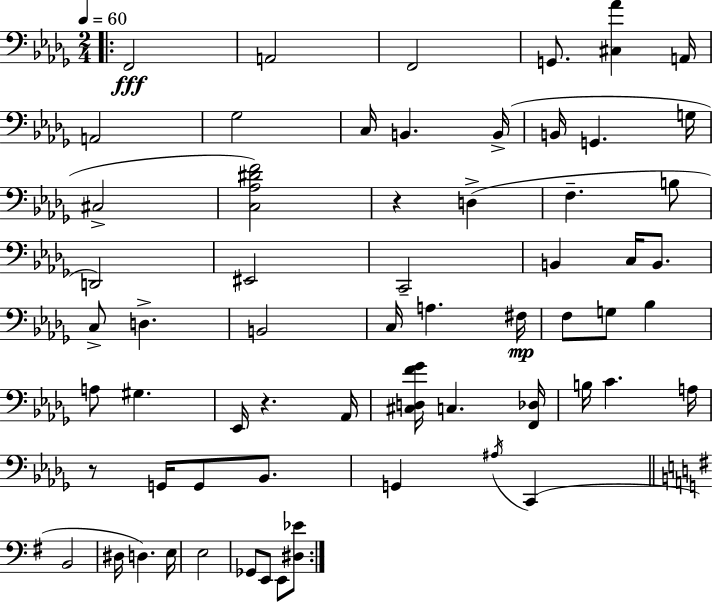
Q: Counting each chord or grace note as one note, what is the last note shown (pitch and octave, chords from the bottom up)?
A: [D#3,Eb4]